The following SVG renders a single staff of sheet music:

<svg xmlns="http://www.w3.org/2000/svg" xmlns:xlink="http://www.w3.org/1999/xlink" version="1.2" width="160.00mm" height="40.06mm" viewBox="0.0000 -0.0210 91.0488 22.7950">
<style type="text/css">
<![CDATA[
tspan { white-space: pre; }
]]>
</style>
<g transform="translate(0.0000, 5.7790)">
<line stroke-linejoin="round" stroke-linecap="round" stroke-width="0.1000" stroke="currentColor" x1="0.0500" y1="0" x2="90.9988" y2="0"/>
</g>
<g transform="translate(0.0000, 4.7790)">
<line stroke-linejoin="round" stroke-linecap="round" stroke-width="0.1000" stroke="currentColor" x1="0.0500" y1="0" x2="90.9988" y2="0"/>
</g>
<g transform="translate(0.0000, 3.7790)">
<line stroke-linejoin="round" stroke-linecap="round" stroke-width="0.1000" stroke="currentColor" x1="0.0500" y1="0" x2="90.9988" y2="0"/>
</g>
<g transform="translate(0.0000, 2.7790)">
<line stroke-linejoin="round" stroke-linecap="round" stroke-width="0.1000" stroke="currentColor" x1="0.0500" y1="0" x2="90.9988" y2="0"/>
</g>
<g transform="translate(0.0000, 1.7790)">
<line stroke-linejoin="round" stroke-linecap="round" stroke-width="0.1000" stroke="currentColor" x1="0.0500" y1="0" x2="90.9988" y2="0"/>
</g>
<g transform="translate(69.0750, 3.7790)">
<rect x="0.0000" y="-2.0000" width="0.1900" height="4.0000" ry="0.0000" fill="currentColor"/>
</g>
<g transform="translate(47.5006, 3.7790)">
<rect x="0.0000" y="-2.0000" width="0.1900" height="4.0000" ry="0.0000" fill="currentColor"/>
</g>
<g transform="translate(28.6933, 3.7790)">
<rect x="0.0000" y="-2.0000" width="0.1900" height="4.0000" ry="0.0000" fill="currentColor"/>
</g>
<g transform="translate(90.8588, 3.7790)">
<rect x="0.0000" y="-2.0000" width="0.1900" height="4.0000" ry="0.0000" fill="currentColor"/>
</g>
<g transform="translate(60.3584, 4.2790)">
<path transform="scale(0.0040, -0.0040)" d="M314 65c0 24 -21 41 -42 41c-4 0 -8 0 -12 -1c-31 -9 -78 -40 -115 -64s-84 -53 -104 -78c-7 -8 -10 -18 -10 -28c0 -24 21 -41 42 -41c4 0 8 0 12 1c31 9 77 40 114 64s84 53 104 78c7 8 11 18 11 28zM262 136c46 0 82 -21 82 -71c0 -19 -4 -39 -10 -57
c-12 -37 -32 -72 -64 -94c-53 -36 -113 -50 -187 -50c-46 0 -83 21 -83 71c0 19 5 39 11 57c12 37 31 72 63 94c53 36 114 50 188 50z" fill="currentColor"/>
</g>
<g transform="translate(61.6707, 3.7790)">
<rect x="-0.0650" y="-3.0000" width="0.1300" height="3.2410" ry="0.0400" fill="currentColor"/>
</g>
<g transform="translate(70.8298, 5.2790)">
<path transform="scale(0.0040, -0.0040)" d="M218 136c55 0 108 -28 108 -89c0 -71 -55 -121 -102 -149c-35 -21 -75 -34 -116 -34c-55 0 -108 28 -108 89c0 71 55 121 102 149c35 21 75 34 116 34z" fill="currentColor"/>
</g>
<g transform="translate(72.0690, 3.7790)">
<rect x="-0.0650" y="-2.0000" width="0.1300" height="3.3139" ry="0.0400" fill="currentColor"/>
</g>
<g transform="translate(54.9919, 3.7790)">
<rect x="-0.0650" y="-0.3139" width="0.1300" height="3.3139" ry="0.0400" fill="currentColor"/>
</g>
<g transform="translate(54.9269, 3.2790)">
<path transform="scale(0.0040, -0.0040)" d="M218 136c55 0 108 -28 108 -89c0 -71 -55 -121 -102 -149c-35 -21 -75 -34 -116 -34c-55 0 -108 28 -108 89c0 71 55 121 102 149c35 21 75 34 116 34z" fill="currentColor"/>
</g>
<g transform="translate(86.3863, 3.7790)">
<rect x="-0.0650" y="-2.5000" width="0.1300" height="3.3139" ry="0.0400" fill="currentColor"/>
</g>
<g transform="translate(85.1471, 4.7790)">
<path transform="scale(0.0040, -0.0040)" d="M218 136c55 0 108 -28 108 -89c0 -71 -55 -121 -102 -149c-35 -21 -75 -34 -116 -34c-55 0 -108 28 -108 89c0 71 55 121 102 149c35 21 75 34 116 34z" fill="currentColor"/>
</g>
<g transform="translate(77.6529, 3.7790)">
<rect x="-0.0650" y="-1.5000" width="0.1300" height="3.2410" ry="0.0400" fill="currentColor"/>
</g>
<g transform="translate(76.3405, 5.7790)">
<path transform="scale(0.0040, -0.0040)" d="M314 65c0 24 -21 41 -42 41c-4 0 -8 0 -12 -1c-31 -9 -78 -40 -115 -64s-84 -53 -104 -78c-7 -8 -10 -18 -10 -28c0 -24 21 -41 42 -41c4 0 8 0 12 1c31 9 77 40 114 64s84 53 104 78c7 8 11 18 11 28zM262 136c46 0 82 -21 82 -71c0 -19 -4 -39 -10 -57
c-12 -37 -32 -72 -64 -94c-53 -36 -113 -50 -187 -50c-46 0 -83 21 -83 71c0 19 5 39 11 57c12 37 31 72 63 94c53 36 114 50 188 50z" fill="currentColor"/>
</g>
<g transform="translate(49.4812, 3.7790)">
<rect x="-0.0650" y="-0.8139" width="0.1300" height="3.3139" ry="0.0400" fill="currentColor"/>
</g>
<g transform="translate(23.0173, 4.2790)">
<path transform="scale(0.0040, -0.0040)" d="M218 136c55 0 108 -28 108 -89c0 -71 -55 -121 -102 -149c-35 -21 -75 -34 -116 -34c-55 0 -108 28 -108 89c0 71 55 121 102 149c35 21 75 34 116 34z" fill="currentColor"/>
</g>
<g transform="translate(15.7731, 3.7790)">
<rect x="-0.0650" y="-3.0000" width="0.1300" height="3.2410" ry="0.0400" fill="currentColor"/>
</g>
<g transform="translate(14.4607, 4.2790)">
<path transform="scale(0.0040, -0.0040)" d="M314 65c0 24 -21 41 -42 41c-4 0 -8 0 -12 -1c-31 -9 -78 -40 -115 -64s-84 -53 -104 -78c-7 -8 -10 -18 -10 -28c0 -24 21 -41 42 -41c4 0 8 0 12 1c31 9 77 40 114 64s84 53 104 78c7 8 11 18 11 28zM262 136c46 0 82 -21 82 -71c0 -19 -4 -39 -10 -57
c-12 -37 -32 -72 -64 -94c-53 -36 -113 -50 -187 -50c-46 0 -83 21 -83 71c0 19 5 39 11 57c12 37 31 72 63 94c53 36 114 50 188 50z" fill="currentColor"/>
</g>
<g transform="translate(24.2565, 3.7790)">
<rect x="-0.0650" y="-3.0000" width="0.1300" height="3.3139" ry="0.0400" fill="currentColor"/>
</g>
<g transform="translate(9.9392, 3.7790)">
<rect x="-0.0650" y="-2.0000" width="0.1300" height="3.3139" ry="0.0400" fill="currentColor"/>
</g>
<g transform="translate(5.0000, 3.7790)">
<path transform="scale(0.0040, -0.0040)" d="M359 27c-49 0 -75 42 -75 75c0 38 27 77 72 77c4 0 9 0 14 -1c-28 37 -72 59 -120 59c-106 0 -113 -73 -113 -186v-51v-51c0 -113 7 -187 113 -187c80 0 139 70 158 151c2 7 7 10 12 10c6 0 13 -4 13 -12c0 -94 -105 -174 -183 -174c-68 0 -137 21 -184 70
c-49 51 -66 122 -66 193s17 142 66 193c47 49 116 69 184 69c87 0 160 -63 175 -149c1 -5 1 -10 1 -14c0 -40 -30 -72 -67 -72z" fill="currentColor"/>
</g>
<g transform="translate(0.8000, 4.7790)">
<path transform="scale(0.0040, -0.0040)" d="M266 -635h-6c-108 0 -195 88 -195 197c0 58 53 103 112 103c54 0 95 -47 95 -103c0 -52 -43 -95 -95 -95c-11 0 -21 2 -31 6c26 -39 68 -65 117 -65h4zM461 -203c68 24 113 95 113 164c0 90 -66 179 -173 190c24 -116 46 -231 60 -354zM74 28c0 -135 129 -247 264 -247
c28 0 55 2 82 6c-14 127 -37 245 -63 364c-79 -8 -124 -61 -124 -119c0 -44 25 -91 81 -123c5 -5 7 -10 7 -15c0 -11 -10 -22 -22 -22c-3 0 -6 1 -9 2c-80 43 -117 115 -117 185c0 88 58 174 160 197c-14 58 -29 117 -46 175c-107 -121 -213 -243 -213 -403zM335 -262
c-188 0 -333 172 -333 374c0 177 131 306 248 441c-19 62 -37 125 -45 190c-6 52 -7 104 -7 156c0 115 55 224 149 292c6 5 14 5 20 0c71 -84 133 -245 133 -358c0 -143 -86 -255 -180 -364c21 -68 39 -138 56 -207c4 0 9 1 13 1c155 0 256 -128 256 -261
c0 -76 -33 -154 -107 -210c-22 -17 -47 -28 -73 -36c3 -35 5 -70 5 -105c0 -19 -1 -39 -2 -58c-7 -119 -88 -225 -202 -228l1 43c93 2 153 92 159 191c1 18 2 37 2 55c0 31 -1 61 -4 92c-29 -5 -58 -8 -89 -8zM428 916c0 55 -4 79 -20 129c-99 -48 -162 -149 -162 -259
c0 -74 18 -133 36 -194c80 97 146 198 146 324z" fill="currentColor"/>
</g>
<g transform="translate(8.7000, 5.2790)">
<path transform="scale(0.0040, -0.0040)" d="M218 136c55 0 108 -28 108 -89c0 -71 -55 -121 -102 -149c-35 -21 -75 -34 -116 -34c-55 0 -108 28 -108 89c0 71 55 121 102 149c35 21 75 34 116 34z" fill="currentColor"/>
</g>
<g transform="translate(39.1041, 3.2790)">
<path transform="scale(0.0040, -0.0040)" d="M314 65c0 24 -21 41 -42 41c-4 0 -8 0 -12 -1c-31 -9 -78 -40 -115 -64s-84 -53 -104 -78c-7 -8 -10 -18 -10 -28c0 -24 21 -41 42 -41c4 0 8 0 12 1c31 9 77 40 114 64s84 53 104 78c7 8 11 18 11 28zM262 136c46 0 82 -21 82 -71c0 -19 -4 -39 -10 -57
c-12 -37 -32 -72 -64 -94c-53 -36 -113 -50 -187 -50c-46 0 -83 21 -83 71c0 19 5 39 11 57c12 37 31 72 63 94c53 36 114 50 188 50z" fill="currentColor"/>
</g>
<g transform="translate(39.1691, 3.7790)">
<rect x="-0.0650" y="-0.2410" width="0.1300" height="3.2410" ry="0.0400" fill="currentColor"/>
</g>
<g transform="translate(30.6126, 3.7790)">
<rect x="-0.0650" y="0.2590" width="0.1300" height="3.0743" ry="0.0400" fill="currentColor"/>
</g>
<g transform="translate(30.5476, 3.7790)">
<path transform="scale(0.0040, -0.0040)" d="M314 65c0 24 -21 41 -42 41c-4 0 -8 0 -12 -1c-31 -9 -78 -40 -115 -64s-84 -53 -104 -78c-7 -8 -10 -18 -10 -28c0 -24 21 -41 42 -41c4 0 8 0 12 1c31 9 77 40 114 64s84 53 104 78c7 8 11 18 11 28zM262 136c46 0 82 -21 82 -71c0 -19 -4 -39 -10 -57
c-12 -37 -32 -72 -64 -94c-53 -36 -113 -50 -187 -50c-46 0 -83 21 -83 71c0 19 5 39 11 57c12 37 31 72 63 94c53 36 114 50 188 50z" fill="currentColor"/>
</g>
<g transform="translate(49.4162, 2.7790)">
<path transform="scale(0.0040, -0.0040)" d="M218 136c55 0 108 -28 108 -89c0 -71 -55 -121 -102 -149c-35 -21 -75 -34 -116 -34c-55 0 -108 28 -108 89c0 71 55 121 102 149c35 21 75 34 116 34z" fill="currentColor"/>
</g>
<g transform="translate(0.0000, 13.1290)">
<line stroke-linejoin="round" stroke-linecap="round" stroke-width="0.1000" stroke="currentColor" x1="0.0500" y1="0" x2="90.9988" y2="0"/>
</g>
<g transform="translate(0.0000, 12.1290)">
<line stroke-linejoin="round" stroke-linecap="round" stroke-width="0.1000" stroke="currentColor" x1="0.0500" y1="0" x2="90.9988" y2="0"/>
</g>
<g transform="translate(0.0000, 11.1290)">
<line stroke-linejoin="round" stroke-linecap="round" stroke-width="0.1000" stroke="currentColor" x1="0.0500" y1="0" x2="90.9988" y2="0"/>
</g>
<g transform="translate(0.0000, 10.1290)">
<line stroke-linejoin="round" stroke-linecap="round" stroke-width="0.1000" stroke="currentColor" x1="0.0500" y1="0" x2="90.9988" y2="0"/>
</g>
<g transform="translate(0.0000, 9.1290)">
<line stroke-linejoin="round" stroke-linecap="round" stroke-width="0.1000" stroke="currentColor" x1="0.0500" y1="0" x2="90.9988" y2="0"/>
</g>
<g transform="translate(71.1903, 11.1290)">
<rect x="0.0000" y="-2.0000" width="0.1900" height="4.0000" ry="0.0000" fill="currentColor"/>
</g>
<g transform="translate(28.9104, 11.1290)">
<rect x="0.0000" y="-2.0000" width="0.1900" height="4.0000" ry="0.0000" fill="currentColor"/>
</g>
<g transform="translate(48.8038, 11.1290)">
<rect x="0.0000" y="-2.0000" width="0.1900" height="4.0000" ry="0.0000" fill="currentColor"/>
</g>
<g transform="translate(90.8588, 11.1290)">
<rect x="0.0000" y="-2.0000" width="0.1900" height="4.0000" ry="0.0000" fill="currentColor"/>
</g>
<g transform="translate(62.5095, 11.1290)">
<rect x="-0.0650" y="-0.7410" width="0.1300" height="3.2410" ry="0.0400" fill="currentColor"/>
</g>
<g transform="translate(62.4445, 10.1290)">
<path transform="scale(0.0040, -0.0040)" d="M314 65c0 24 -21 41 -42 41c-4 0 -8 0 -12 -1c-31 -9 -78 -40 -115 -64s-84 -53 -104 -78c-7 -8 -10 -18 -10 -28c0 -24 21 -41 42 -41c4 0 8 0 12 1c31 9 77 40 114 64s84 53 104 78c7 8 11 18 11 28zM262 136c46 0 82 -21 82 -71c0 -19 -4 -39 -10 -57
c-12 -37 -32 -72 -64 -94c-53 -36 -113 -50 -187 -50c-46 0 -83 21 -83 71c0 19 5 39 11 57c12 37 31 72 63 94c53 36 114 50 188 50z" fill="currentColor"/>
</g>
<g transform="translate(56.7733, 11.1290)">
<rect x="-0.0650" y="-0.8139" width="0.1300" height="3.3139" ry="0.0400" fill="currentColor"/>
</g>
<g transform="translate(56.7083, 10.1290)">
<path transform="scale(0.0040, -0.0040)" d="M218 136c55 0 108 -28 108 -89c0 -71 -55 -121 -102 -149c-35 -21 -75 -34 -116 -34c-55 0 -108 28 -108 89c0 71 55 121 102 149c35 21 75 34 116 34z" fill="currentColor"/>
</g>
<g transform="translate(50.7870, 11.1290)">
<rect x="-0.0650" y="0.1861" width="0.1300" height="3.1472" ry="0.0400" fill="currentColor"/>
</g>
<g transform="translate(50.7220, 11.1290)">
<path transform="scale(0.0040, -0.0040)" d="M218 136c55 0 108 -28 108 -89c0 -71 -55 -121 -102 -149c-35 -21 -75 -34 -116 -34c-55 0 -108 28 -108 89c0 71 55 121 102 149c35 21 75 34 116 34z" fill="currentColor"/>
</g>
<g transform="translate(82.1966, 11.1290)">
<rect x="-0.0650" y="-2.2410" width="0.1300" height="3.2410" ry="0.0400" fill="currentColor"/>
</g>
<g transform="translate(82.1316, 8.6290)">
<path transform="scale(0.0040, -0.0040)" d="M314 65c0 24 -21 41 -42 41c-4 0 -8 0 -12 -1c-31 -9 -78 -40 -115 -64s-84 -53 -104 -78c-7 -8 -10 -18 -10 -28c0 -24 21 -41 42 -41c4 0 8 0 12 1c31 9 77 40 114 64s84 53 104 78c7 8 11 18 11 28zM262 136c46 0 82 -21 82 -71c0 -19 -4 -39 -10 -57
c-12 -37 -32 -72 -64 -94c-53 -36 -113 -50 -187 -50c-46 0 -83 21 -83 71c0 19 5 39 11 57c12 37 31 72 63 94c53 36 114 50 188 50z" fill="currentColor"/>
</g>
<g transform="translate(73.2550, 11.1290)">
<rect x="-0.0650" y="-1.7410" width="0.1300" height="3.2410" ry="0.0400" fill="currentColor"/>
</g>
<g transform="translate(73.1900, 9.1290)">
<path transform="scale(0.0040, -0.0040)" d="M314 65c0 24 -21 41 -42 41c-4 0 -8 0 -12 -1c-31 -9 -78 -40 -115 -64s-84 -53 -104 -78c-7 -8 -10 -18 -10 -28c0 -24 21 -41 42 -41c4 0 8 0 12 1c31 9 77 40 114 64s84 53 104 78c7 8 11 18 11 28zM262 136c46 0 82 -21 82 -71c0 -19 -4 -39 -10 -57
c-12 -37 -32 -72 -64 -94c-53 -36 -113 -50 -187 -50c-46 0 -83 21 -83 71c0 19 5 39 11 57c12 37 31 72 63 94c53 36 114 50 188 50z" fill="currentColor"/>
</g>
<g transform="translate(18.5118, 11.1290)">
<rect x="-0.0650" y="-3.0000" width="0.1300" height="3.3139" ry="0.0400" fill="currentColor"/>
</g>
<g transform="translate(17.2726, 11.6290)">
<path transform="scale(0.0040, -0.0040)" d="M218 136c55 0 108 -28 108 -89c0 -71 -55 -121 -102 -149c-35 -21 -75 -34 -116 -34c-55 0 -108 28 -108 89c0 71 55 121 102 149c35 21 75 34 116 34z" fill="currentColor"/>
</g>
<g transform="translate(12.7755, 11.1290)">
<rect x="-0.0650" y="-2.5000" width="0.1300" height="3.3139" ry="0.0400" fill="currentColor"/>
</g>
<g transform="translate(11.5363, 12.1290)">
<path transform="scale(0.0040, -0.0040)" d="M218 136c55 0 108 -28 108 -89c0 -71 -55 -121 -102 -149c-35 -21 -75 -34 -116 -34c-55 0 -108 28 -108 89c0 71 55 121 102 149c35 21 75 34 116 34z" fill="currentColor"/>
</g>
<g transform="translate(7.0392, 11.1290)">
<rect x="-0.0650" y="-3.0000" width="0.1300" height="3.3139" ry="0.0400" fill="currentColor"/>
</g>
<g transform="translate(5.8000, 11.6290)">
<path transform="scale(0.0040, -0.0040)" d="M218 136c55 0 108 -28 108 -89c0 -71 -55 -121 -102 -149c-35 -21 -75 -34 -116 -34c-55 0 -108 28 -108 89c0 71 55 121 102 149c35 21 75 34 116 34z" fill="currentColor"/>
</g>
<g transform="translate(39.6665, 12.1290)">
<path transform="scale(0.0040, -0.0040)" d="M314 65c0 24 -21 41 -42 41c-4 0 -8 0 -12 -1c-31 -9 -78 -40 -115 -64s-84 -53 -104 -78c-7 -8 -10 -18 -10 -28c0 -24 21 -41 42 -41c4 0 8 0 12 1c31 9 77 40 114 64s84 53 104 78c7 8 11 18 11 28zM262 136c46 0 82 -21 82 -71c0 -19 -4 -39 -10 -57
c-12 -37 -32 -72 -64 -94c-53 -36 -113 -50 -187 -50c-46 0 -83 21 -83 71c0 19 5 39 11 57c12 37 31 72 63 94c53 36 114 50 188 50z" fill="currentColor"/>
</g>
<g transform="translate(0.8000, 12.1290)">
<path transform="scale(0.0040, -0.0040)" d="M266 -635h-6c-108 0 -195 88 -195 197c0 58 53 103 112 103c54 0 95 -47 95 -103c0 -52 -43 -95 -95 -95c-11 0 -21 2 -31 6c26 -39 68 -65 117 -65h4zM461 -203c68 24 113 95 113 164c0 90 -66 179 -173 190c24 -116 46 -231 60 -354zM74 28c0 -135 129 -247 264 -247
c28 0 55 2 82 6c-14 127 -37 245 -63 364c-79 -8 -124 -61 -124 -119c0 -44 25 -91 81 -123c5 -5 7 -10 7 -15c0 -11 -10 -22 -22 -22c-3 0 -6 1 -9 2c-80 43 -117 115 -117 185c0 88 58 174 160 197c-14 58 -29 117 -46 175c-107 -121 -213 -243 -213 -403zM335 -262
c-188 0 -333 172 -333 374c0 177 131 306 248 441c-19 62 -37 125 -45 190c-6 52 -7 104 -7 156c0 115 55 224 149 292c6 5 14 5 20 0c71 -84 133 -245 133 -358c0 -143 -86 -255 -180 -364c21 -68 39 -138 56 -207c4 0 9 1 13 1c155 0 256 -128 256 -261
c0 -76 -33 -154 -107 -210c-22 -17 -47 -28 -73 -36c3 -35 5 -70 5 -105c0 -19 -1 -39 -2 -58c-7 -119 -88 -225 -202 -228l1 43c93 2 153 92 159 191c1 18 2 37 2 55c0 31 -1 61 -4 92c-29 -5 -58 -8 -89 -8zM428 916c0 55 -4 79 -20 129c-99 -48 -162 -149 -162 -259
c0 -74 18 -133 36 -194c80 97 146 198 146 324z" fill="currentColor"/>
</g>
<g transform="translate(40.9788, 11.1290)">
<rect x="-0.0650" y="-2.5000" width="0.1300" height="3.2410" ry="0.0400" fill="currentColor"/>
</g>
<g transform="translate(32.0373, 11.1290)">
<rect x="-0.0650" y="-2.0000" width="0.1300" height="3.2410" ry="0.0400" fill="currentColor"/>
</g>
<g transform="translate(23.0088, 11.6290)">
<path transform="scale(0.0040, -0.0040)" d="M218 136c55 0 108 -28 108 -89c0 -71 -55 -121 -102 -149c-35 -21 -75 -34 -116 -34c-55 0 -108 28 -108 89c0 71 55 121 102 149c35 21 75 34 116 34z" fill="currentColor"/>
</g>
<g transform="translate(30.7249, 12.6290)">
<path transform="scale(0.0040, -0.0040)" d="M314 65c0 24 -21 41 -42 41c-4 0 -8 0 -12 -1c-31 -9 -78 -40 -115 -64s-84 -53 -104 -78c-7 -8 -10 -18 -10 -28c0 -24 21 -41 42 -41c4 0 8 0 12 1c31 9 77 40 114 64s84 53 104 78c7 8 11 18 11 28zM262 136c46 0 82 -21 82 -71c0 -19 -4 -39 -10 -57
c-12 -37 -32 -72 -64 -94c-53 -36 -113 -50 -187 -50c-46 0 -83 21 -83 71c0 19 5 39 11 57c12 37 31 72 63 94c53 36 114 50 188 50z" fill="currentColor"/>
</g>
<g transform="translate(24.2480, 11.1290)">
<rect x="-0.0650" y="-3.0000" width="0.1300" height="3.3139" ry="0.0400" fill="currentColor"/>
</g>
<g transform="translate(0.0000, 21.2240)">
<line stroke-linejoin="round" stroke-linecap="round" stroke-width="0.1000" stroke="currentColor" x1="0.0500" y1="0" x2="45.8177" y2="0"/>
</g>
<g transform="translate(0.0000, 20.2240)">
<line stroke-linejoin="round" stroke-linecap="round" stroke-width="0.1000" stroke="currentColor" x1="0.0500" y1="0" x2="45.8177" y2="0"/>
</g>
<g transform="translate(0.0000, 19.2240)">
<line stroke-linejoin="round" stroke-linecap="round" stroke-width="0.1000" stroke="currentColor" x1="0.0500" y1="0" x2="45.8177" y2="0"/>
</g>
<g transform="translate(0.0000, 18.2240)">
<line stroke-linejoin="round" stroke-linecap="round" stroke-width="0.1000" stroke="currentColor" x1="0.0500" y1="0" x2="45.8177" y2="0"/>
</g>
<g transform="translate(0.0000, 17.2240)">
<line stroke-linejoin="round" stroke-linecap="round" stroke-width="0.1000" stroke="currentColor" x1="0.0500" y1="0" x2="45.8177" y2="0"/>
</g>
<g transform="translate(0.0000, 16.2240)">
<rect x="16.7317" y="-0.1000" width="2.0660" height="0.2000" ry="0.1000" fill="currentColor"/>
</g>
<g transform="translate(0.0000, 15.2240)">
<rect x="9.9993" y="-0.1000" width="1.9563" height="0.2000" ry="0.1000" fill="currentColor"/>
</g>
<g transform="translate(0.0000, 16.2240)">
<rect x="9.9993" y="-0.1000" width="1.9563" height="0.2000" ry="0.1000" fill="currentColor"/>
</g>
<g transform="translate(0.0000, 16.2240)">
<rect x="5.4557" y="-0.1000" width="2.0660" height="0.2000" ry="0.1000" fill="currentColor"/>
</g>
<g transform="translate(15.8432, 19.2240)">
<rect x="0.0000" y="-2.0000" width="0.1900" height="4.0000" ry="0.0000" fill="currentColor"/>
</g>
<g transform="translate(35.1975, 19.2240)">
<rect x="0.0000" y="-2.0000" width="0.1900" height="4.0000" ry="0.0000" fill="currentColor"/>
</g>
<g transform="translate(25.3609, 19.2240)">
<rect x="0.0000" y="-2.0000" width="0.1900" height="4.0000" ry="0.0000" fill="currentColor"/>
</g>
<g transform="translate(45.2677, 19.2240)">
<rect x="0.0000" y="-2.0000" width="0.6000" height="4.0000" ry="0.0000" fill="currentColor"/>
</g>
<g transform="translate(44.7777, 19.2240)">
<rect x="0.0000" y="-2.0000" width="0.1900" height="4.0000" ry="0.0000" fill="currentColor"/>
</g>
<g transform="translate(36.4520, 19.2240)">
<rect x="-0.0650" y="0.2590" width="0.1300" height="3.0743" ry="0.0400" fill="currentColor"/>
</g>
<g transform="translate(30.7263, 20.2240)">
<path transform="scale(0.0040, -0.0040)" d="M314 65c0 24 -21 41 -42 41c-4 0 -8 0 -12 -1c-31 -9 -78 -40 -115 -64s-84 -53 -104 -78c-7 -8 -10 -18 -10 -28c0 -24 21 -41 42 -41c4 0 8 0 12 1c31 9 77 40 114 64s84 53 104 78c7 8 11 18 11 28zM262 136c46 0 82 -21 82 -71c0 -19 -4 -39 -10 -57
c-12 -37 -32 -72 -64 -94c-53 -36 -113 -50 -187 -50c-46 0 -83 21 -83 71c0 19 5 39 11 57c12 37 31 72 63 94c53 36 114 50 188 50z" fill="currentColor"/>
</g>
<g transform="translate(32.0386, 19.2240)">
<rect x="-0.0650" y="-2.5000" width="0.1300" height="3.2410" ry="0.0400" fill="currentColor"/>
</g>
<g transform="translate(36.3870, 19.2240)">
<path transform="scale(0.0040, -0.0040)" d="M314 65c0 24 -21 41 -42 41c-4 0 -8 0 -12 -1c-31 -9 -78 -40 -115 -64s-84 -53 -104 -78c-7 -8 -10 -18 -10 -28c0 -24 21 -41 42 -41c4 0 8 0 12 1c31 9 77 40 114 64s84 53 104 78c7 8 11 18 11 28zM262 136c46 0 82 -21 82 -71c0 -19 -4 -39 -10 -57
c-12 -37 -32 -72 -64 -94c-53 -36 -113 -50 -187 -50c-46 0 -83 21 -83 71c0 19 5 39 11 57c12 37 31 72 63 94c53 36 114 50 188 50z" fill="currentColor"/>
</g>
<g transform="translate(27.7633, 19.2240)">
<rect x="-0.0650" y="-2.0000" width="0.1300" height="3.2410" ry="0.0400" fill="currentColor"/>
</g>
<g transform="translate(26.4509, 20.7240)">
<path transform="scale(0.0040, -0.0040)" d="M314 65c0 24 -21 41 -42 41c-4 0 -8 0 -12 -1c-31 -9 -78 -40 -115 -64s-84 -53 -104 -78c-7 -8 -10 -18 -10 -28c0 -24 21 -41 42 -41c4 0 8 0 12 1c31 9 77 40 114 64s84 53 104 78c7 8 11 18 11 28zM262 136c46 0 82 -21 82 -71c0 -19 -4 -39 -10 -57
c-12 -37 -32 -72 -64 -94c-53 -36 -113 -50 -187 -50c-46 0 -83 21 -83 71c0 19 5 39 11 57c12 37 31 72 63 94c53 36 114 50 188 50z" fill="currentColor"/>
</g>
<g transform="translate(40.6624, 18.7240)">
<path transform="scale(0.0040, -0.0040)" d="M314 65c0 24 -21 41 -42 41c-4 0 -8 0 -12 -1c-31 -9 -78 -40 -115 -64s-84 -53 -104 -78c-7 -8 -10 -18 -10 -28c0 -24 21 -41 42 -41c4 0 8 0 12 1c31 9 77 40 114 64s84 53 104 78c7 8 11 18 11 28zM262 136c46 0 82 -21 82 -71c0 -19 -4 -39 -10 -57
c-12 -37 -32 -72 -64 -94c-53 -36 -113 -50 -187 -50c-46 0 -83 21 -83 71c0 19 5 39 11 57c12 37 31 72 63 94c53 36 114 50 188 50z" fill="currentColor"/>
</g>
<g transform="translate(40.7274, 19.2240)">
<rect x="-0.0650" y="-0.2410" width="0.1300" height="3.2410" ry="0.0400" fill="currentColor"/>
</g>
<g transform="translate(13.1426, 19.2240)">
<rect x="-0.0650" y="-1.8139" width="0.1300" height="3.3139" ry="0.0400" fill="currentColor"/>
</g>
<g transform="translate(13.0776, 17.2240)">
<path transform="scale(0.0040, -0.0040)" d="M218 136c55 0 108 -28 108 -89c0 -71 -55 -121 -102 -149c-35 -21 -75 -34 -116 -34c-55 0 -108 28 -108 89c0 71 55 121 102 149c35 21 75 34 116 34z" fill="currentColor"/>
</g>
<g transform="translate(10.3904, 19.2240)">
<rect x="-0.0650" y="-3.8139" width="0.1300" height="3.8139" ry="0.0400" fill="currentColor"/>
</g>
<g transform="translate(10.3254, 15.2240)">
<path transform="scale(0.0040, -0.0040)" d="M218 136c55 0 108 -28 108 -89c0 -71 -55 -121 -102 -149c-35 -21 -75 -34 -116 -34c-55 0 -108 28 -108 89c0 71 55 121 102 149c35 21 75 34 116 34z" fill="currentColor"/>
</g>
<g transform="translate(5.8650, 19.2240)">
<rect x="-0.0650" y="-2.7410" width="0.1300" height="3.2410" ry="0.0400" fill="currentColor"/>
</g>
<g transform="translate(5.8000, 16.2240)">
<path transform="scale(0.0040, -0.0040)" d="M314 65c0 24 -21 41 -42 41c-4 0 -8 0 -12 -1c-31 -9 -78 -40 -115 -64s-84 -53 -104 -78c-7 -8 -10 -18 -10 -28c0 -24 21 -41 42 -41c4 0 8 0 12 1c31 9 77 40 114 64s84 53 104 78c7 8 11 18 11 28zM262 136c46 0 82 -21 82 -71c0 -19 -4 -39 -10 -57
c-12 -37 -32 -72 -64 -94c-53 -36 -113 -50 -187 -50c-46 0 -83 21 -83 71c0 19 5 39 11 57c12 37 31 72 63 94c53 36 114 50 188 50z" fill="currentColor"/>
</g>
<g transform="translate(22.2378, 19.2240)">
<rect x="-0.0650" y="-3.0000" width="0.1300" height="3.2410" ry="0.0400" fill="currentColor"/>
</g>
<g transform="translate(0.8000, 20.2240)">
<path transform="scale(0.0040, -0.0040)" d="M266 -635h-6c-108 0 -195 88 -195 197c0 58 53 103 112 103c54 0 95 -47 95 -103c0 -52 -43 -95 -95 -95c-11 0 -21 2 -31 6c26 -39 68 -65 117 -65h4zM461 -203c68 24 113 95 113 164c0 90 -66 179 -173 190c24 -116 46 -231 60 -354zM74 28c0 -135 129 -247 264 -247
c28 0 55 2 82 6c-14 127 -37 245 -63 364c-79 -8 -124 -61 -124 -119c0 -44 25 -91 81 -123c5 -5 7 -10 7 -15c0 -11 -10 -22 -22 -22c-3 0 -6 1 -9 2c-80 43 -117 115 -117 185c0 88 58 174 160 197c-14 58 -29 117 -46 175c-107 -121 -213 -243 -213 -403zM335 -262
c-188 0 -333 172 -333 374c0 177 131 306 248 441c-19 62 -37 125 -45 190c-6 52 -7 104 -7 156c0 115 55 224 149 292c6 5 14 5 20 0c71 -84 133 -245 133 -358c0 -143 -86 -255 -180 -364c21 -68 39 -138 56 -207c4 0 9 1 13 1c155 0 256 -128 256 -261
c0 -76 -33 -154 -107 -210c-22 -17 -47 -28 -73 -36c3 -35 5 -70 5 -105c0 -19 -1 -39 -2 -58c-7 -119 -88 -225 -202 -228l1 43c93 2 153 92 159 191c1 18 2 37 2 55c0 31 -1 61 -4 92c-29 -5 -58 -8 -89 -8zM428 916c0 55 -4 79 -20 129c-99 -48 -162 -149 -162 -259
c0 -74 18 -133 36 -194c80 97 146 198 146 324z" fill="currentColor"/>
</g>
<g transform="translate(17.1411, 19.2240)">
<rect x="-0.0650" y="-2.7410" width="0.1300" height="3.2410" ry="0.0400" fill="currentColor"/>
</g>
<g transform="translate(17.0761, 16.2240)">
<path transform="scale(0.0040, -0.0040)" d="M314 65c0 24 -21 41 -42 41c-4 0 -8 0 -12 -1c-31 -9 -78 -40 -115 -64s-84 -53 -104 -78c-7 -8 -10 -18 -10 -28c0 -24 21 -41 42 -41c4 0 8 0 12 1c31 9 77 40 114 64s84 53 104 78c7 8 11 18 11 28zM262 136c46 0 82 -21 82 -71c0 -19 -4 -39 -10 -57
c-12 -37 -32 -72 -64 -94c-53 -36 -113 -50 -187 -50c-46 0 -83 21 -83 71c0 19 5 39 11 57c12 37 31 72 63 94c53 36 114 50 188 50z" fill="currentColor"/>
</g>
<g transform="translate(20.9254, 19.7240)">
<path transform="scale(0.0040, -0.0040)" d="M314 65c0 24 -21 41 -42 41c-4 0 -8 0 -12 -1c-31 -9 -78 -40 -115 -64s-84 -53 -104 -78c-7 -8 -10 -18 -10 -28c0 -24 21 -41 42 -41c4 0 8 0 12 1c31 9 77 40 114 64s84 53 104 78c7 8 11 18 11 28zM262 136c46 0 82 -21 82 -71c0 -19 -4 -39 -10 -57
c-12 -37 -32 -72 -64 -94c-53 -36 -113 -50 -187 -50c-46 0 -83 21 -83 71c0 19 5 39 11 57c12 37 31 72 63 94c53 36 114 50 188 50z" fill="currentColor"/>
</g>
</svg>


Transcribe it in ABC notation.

X:1
T:
M:C
L:1/8
K:C
F2 A4 A2 | B4 c4 | d2 c2 A4 | F2 E4 G2 |
A2 G2 A2 A2 | F4 G4 | B2 d2 d4 | f4 g4 |
a4 c'2 f2 | a4 A4 | F4 G4 | B4 c4 |]